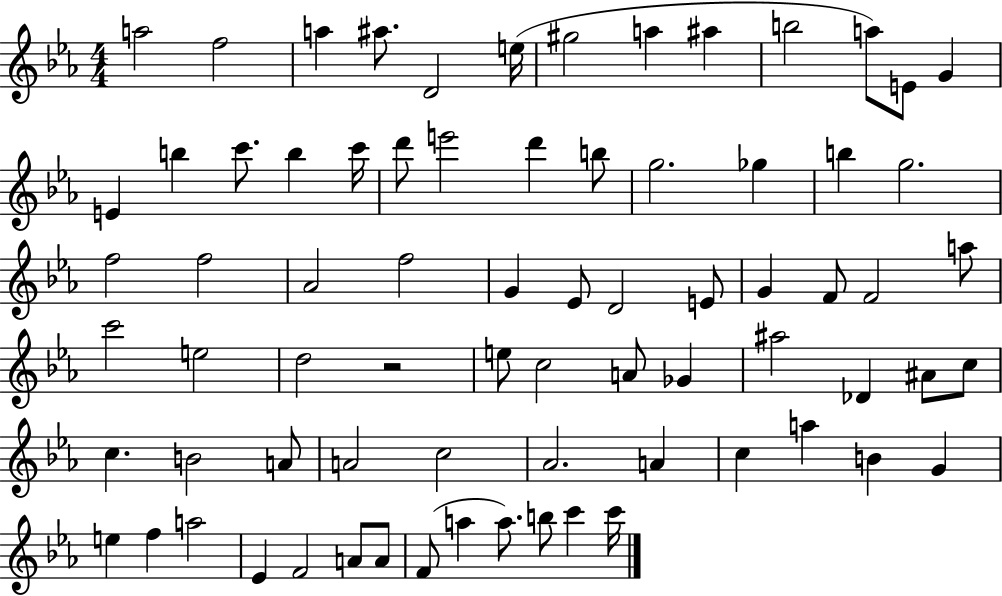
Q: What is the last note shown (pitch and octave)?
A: C6